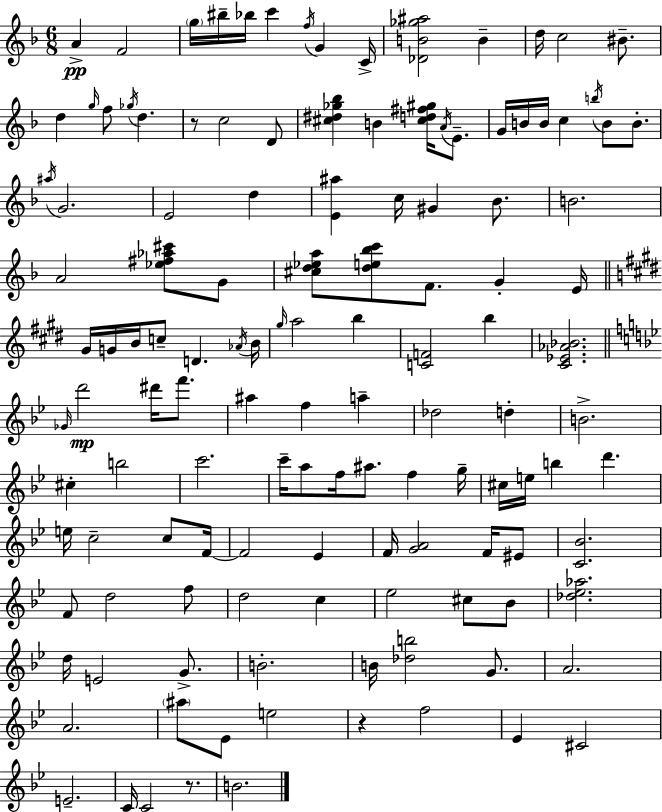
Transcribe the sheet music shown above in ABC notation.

X:1
T:
M:6/8
L:1/8
K:Dm
!pp!!accent!A2 F4 | g/2 !tenuto!^b/2 _b/2 c'2 {/f/2} G2 !accent!C/2 | [_D=B_g^a]4 !tenuto!=B2 | d/2 c4 !tenuto!^B3/2 |
d2 {g/2} f {/_g/2} d3 | z c4 D | [^c^d_gb]2 =B2 [^c=d^f^g]/2 {/A/2} !tenuto!E3/2 | G/2 =B/2 =B/2 c2 {/=b/2} =B .=B3/2 |
{/^a/2} G6 | E4 d2 | [E^a]2 c/2 ^G2 B3/2 | =B6 |
A4 [_e^f_a^c'] G | [^cd_ea] [d=eb=c'] F3/2 .G2 =E/2 ||
K:E
G/2 =G/2 B/2 !tenuto!=c =D3 {/_A/2} B/2 | {g/2} a4 b2 | [=C=F]4 b2 | [C_E_A_B]6 ||
K:Bb
{_G/2} !mp!d'4 ^d'/2 f'3/2 | ^a2 f2 !tenuto!=a2 | _d4 .=d2 | !accent!=B6 |
.^c2 =b4 | c'6 | !tenuto!c'/2 a f/2 ^a3/2 f2 !tenuto!g/2 | ^c/2 =e/2 =b2 d'3 |
=e/2 !tenuto!c4 c F/2- | F4 E2 | F/2 [GA]4 F/2 ^E | [CB]6 |
F d4 f | d4 c2 | e4 ^c B | [_de_a]6 |
d/2 =E4 !accent!G3/2 | .=B6 | =B/2 [_d=b]4 G3/2 | A6 |
A6 | ^a E =e4 | z2 f4 | E2 ^C4 |
!tenuto!=E6 | C/2 C4 z3/2 | =B6 |]